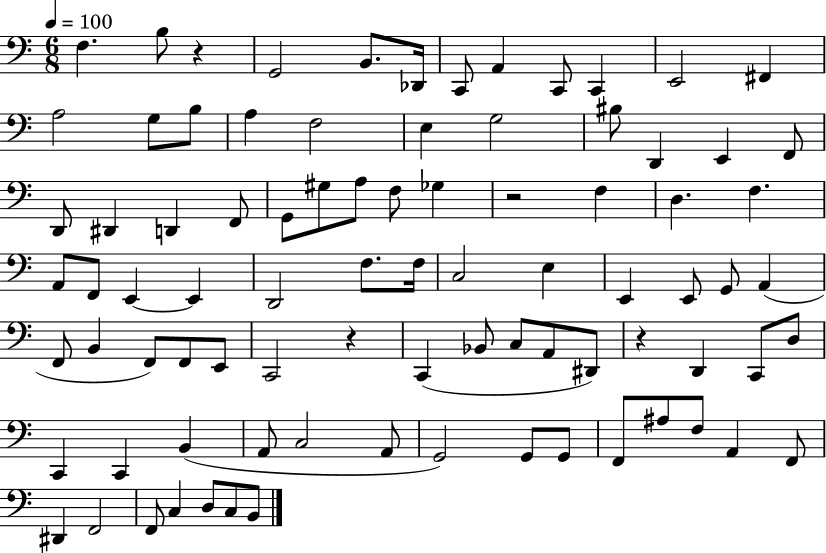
X:1
T:
M:6/8
L:1/8
Q:1/4=100
K:C clef=bass
F,3 B, z2 | G,,4 B,,3/2 _D,,/2 | C,, A,,2 C,, C,,2 | E,,4 ^F,,2 |
A,4 G, B, | A,2 F,4 | E,2 G,4 | ^B, D,,2 E,,2 F,, |
D,, ^D,,2 =D,,2 F,, | G,, ^G, A, F, _G,2 | z4 F,2 | D,3 F,3 |
A,, F,, E,,2- E,,2 | D,,4 F,3/2 F,/2 | C,4 E,2 | E,,2 E,, G,, (A,,2 |
F,, B,,2 F,,) F,, E,, | C,,4 z2 | (C,,2 _B,, C, A,, ^D,,) | z2 D,,2 C,, D, |
C,,2 C,,2 (B,,2 | A,, C,4 A,, | G,,4) G,, G,, | F,, ^A, F, =A,,2 F,, |
^D,,2 F,,4 | F,, C,2 D, C, B,, |]